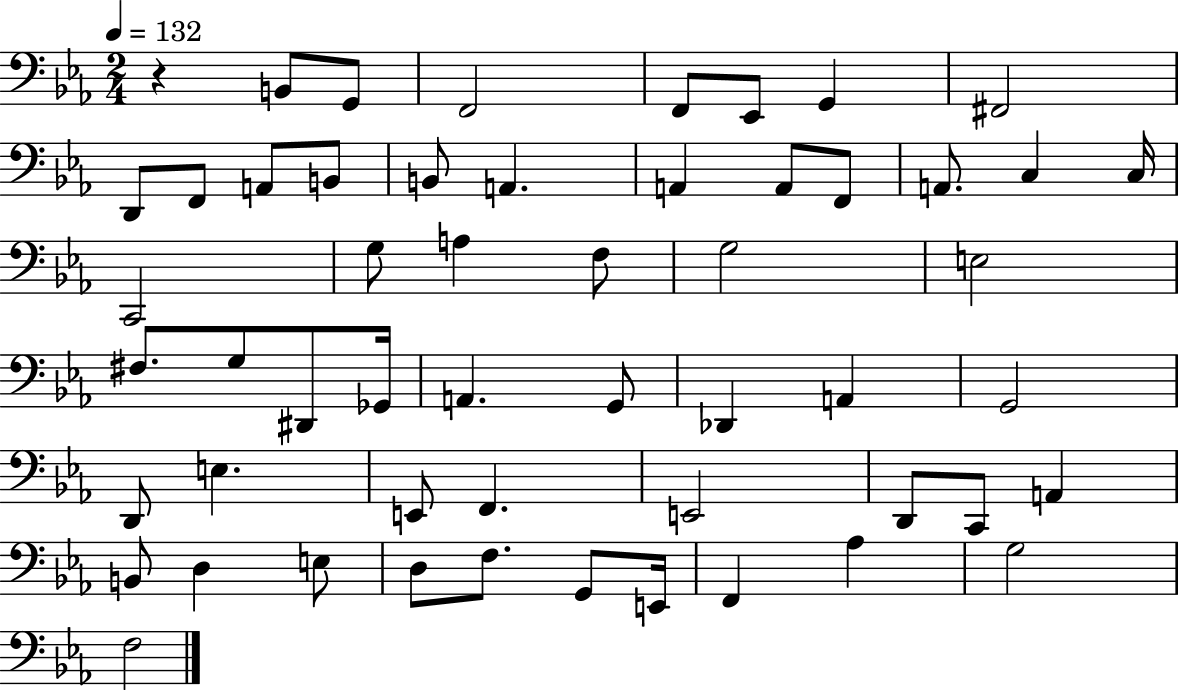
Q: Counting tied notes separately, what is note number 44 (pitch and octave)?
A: D3